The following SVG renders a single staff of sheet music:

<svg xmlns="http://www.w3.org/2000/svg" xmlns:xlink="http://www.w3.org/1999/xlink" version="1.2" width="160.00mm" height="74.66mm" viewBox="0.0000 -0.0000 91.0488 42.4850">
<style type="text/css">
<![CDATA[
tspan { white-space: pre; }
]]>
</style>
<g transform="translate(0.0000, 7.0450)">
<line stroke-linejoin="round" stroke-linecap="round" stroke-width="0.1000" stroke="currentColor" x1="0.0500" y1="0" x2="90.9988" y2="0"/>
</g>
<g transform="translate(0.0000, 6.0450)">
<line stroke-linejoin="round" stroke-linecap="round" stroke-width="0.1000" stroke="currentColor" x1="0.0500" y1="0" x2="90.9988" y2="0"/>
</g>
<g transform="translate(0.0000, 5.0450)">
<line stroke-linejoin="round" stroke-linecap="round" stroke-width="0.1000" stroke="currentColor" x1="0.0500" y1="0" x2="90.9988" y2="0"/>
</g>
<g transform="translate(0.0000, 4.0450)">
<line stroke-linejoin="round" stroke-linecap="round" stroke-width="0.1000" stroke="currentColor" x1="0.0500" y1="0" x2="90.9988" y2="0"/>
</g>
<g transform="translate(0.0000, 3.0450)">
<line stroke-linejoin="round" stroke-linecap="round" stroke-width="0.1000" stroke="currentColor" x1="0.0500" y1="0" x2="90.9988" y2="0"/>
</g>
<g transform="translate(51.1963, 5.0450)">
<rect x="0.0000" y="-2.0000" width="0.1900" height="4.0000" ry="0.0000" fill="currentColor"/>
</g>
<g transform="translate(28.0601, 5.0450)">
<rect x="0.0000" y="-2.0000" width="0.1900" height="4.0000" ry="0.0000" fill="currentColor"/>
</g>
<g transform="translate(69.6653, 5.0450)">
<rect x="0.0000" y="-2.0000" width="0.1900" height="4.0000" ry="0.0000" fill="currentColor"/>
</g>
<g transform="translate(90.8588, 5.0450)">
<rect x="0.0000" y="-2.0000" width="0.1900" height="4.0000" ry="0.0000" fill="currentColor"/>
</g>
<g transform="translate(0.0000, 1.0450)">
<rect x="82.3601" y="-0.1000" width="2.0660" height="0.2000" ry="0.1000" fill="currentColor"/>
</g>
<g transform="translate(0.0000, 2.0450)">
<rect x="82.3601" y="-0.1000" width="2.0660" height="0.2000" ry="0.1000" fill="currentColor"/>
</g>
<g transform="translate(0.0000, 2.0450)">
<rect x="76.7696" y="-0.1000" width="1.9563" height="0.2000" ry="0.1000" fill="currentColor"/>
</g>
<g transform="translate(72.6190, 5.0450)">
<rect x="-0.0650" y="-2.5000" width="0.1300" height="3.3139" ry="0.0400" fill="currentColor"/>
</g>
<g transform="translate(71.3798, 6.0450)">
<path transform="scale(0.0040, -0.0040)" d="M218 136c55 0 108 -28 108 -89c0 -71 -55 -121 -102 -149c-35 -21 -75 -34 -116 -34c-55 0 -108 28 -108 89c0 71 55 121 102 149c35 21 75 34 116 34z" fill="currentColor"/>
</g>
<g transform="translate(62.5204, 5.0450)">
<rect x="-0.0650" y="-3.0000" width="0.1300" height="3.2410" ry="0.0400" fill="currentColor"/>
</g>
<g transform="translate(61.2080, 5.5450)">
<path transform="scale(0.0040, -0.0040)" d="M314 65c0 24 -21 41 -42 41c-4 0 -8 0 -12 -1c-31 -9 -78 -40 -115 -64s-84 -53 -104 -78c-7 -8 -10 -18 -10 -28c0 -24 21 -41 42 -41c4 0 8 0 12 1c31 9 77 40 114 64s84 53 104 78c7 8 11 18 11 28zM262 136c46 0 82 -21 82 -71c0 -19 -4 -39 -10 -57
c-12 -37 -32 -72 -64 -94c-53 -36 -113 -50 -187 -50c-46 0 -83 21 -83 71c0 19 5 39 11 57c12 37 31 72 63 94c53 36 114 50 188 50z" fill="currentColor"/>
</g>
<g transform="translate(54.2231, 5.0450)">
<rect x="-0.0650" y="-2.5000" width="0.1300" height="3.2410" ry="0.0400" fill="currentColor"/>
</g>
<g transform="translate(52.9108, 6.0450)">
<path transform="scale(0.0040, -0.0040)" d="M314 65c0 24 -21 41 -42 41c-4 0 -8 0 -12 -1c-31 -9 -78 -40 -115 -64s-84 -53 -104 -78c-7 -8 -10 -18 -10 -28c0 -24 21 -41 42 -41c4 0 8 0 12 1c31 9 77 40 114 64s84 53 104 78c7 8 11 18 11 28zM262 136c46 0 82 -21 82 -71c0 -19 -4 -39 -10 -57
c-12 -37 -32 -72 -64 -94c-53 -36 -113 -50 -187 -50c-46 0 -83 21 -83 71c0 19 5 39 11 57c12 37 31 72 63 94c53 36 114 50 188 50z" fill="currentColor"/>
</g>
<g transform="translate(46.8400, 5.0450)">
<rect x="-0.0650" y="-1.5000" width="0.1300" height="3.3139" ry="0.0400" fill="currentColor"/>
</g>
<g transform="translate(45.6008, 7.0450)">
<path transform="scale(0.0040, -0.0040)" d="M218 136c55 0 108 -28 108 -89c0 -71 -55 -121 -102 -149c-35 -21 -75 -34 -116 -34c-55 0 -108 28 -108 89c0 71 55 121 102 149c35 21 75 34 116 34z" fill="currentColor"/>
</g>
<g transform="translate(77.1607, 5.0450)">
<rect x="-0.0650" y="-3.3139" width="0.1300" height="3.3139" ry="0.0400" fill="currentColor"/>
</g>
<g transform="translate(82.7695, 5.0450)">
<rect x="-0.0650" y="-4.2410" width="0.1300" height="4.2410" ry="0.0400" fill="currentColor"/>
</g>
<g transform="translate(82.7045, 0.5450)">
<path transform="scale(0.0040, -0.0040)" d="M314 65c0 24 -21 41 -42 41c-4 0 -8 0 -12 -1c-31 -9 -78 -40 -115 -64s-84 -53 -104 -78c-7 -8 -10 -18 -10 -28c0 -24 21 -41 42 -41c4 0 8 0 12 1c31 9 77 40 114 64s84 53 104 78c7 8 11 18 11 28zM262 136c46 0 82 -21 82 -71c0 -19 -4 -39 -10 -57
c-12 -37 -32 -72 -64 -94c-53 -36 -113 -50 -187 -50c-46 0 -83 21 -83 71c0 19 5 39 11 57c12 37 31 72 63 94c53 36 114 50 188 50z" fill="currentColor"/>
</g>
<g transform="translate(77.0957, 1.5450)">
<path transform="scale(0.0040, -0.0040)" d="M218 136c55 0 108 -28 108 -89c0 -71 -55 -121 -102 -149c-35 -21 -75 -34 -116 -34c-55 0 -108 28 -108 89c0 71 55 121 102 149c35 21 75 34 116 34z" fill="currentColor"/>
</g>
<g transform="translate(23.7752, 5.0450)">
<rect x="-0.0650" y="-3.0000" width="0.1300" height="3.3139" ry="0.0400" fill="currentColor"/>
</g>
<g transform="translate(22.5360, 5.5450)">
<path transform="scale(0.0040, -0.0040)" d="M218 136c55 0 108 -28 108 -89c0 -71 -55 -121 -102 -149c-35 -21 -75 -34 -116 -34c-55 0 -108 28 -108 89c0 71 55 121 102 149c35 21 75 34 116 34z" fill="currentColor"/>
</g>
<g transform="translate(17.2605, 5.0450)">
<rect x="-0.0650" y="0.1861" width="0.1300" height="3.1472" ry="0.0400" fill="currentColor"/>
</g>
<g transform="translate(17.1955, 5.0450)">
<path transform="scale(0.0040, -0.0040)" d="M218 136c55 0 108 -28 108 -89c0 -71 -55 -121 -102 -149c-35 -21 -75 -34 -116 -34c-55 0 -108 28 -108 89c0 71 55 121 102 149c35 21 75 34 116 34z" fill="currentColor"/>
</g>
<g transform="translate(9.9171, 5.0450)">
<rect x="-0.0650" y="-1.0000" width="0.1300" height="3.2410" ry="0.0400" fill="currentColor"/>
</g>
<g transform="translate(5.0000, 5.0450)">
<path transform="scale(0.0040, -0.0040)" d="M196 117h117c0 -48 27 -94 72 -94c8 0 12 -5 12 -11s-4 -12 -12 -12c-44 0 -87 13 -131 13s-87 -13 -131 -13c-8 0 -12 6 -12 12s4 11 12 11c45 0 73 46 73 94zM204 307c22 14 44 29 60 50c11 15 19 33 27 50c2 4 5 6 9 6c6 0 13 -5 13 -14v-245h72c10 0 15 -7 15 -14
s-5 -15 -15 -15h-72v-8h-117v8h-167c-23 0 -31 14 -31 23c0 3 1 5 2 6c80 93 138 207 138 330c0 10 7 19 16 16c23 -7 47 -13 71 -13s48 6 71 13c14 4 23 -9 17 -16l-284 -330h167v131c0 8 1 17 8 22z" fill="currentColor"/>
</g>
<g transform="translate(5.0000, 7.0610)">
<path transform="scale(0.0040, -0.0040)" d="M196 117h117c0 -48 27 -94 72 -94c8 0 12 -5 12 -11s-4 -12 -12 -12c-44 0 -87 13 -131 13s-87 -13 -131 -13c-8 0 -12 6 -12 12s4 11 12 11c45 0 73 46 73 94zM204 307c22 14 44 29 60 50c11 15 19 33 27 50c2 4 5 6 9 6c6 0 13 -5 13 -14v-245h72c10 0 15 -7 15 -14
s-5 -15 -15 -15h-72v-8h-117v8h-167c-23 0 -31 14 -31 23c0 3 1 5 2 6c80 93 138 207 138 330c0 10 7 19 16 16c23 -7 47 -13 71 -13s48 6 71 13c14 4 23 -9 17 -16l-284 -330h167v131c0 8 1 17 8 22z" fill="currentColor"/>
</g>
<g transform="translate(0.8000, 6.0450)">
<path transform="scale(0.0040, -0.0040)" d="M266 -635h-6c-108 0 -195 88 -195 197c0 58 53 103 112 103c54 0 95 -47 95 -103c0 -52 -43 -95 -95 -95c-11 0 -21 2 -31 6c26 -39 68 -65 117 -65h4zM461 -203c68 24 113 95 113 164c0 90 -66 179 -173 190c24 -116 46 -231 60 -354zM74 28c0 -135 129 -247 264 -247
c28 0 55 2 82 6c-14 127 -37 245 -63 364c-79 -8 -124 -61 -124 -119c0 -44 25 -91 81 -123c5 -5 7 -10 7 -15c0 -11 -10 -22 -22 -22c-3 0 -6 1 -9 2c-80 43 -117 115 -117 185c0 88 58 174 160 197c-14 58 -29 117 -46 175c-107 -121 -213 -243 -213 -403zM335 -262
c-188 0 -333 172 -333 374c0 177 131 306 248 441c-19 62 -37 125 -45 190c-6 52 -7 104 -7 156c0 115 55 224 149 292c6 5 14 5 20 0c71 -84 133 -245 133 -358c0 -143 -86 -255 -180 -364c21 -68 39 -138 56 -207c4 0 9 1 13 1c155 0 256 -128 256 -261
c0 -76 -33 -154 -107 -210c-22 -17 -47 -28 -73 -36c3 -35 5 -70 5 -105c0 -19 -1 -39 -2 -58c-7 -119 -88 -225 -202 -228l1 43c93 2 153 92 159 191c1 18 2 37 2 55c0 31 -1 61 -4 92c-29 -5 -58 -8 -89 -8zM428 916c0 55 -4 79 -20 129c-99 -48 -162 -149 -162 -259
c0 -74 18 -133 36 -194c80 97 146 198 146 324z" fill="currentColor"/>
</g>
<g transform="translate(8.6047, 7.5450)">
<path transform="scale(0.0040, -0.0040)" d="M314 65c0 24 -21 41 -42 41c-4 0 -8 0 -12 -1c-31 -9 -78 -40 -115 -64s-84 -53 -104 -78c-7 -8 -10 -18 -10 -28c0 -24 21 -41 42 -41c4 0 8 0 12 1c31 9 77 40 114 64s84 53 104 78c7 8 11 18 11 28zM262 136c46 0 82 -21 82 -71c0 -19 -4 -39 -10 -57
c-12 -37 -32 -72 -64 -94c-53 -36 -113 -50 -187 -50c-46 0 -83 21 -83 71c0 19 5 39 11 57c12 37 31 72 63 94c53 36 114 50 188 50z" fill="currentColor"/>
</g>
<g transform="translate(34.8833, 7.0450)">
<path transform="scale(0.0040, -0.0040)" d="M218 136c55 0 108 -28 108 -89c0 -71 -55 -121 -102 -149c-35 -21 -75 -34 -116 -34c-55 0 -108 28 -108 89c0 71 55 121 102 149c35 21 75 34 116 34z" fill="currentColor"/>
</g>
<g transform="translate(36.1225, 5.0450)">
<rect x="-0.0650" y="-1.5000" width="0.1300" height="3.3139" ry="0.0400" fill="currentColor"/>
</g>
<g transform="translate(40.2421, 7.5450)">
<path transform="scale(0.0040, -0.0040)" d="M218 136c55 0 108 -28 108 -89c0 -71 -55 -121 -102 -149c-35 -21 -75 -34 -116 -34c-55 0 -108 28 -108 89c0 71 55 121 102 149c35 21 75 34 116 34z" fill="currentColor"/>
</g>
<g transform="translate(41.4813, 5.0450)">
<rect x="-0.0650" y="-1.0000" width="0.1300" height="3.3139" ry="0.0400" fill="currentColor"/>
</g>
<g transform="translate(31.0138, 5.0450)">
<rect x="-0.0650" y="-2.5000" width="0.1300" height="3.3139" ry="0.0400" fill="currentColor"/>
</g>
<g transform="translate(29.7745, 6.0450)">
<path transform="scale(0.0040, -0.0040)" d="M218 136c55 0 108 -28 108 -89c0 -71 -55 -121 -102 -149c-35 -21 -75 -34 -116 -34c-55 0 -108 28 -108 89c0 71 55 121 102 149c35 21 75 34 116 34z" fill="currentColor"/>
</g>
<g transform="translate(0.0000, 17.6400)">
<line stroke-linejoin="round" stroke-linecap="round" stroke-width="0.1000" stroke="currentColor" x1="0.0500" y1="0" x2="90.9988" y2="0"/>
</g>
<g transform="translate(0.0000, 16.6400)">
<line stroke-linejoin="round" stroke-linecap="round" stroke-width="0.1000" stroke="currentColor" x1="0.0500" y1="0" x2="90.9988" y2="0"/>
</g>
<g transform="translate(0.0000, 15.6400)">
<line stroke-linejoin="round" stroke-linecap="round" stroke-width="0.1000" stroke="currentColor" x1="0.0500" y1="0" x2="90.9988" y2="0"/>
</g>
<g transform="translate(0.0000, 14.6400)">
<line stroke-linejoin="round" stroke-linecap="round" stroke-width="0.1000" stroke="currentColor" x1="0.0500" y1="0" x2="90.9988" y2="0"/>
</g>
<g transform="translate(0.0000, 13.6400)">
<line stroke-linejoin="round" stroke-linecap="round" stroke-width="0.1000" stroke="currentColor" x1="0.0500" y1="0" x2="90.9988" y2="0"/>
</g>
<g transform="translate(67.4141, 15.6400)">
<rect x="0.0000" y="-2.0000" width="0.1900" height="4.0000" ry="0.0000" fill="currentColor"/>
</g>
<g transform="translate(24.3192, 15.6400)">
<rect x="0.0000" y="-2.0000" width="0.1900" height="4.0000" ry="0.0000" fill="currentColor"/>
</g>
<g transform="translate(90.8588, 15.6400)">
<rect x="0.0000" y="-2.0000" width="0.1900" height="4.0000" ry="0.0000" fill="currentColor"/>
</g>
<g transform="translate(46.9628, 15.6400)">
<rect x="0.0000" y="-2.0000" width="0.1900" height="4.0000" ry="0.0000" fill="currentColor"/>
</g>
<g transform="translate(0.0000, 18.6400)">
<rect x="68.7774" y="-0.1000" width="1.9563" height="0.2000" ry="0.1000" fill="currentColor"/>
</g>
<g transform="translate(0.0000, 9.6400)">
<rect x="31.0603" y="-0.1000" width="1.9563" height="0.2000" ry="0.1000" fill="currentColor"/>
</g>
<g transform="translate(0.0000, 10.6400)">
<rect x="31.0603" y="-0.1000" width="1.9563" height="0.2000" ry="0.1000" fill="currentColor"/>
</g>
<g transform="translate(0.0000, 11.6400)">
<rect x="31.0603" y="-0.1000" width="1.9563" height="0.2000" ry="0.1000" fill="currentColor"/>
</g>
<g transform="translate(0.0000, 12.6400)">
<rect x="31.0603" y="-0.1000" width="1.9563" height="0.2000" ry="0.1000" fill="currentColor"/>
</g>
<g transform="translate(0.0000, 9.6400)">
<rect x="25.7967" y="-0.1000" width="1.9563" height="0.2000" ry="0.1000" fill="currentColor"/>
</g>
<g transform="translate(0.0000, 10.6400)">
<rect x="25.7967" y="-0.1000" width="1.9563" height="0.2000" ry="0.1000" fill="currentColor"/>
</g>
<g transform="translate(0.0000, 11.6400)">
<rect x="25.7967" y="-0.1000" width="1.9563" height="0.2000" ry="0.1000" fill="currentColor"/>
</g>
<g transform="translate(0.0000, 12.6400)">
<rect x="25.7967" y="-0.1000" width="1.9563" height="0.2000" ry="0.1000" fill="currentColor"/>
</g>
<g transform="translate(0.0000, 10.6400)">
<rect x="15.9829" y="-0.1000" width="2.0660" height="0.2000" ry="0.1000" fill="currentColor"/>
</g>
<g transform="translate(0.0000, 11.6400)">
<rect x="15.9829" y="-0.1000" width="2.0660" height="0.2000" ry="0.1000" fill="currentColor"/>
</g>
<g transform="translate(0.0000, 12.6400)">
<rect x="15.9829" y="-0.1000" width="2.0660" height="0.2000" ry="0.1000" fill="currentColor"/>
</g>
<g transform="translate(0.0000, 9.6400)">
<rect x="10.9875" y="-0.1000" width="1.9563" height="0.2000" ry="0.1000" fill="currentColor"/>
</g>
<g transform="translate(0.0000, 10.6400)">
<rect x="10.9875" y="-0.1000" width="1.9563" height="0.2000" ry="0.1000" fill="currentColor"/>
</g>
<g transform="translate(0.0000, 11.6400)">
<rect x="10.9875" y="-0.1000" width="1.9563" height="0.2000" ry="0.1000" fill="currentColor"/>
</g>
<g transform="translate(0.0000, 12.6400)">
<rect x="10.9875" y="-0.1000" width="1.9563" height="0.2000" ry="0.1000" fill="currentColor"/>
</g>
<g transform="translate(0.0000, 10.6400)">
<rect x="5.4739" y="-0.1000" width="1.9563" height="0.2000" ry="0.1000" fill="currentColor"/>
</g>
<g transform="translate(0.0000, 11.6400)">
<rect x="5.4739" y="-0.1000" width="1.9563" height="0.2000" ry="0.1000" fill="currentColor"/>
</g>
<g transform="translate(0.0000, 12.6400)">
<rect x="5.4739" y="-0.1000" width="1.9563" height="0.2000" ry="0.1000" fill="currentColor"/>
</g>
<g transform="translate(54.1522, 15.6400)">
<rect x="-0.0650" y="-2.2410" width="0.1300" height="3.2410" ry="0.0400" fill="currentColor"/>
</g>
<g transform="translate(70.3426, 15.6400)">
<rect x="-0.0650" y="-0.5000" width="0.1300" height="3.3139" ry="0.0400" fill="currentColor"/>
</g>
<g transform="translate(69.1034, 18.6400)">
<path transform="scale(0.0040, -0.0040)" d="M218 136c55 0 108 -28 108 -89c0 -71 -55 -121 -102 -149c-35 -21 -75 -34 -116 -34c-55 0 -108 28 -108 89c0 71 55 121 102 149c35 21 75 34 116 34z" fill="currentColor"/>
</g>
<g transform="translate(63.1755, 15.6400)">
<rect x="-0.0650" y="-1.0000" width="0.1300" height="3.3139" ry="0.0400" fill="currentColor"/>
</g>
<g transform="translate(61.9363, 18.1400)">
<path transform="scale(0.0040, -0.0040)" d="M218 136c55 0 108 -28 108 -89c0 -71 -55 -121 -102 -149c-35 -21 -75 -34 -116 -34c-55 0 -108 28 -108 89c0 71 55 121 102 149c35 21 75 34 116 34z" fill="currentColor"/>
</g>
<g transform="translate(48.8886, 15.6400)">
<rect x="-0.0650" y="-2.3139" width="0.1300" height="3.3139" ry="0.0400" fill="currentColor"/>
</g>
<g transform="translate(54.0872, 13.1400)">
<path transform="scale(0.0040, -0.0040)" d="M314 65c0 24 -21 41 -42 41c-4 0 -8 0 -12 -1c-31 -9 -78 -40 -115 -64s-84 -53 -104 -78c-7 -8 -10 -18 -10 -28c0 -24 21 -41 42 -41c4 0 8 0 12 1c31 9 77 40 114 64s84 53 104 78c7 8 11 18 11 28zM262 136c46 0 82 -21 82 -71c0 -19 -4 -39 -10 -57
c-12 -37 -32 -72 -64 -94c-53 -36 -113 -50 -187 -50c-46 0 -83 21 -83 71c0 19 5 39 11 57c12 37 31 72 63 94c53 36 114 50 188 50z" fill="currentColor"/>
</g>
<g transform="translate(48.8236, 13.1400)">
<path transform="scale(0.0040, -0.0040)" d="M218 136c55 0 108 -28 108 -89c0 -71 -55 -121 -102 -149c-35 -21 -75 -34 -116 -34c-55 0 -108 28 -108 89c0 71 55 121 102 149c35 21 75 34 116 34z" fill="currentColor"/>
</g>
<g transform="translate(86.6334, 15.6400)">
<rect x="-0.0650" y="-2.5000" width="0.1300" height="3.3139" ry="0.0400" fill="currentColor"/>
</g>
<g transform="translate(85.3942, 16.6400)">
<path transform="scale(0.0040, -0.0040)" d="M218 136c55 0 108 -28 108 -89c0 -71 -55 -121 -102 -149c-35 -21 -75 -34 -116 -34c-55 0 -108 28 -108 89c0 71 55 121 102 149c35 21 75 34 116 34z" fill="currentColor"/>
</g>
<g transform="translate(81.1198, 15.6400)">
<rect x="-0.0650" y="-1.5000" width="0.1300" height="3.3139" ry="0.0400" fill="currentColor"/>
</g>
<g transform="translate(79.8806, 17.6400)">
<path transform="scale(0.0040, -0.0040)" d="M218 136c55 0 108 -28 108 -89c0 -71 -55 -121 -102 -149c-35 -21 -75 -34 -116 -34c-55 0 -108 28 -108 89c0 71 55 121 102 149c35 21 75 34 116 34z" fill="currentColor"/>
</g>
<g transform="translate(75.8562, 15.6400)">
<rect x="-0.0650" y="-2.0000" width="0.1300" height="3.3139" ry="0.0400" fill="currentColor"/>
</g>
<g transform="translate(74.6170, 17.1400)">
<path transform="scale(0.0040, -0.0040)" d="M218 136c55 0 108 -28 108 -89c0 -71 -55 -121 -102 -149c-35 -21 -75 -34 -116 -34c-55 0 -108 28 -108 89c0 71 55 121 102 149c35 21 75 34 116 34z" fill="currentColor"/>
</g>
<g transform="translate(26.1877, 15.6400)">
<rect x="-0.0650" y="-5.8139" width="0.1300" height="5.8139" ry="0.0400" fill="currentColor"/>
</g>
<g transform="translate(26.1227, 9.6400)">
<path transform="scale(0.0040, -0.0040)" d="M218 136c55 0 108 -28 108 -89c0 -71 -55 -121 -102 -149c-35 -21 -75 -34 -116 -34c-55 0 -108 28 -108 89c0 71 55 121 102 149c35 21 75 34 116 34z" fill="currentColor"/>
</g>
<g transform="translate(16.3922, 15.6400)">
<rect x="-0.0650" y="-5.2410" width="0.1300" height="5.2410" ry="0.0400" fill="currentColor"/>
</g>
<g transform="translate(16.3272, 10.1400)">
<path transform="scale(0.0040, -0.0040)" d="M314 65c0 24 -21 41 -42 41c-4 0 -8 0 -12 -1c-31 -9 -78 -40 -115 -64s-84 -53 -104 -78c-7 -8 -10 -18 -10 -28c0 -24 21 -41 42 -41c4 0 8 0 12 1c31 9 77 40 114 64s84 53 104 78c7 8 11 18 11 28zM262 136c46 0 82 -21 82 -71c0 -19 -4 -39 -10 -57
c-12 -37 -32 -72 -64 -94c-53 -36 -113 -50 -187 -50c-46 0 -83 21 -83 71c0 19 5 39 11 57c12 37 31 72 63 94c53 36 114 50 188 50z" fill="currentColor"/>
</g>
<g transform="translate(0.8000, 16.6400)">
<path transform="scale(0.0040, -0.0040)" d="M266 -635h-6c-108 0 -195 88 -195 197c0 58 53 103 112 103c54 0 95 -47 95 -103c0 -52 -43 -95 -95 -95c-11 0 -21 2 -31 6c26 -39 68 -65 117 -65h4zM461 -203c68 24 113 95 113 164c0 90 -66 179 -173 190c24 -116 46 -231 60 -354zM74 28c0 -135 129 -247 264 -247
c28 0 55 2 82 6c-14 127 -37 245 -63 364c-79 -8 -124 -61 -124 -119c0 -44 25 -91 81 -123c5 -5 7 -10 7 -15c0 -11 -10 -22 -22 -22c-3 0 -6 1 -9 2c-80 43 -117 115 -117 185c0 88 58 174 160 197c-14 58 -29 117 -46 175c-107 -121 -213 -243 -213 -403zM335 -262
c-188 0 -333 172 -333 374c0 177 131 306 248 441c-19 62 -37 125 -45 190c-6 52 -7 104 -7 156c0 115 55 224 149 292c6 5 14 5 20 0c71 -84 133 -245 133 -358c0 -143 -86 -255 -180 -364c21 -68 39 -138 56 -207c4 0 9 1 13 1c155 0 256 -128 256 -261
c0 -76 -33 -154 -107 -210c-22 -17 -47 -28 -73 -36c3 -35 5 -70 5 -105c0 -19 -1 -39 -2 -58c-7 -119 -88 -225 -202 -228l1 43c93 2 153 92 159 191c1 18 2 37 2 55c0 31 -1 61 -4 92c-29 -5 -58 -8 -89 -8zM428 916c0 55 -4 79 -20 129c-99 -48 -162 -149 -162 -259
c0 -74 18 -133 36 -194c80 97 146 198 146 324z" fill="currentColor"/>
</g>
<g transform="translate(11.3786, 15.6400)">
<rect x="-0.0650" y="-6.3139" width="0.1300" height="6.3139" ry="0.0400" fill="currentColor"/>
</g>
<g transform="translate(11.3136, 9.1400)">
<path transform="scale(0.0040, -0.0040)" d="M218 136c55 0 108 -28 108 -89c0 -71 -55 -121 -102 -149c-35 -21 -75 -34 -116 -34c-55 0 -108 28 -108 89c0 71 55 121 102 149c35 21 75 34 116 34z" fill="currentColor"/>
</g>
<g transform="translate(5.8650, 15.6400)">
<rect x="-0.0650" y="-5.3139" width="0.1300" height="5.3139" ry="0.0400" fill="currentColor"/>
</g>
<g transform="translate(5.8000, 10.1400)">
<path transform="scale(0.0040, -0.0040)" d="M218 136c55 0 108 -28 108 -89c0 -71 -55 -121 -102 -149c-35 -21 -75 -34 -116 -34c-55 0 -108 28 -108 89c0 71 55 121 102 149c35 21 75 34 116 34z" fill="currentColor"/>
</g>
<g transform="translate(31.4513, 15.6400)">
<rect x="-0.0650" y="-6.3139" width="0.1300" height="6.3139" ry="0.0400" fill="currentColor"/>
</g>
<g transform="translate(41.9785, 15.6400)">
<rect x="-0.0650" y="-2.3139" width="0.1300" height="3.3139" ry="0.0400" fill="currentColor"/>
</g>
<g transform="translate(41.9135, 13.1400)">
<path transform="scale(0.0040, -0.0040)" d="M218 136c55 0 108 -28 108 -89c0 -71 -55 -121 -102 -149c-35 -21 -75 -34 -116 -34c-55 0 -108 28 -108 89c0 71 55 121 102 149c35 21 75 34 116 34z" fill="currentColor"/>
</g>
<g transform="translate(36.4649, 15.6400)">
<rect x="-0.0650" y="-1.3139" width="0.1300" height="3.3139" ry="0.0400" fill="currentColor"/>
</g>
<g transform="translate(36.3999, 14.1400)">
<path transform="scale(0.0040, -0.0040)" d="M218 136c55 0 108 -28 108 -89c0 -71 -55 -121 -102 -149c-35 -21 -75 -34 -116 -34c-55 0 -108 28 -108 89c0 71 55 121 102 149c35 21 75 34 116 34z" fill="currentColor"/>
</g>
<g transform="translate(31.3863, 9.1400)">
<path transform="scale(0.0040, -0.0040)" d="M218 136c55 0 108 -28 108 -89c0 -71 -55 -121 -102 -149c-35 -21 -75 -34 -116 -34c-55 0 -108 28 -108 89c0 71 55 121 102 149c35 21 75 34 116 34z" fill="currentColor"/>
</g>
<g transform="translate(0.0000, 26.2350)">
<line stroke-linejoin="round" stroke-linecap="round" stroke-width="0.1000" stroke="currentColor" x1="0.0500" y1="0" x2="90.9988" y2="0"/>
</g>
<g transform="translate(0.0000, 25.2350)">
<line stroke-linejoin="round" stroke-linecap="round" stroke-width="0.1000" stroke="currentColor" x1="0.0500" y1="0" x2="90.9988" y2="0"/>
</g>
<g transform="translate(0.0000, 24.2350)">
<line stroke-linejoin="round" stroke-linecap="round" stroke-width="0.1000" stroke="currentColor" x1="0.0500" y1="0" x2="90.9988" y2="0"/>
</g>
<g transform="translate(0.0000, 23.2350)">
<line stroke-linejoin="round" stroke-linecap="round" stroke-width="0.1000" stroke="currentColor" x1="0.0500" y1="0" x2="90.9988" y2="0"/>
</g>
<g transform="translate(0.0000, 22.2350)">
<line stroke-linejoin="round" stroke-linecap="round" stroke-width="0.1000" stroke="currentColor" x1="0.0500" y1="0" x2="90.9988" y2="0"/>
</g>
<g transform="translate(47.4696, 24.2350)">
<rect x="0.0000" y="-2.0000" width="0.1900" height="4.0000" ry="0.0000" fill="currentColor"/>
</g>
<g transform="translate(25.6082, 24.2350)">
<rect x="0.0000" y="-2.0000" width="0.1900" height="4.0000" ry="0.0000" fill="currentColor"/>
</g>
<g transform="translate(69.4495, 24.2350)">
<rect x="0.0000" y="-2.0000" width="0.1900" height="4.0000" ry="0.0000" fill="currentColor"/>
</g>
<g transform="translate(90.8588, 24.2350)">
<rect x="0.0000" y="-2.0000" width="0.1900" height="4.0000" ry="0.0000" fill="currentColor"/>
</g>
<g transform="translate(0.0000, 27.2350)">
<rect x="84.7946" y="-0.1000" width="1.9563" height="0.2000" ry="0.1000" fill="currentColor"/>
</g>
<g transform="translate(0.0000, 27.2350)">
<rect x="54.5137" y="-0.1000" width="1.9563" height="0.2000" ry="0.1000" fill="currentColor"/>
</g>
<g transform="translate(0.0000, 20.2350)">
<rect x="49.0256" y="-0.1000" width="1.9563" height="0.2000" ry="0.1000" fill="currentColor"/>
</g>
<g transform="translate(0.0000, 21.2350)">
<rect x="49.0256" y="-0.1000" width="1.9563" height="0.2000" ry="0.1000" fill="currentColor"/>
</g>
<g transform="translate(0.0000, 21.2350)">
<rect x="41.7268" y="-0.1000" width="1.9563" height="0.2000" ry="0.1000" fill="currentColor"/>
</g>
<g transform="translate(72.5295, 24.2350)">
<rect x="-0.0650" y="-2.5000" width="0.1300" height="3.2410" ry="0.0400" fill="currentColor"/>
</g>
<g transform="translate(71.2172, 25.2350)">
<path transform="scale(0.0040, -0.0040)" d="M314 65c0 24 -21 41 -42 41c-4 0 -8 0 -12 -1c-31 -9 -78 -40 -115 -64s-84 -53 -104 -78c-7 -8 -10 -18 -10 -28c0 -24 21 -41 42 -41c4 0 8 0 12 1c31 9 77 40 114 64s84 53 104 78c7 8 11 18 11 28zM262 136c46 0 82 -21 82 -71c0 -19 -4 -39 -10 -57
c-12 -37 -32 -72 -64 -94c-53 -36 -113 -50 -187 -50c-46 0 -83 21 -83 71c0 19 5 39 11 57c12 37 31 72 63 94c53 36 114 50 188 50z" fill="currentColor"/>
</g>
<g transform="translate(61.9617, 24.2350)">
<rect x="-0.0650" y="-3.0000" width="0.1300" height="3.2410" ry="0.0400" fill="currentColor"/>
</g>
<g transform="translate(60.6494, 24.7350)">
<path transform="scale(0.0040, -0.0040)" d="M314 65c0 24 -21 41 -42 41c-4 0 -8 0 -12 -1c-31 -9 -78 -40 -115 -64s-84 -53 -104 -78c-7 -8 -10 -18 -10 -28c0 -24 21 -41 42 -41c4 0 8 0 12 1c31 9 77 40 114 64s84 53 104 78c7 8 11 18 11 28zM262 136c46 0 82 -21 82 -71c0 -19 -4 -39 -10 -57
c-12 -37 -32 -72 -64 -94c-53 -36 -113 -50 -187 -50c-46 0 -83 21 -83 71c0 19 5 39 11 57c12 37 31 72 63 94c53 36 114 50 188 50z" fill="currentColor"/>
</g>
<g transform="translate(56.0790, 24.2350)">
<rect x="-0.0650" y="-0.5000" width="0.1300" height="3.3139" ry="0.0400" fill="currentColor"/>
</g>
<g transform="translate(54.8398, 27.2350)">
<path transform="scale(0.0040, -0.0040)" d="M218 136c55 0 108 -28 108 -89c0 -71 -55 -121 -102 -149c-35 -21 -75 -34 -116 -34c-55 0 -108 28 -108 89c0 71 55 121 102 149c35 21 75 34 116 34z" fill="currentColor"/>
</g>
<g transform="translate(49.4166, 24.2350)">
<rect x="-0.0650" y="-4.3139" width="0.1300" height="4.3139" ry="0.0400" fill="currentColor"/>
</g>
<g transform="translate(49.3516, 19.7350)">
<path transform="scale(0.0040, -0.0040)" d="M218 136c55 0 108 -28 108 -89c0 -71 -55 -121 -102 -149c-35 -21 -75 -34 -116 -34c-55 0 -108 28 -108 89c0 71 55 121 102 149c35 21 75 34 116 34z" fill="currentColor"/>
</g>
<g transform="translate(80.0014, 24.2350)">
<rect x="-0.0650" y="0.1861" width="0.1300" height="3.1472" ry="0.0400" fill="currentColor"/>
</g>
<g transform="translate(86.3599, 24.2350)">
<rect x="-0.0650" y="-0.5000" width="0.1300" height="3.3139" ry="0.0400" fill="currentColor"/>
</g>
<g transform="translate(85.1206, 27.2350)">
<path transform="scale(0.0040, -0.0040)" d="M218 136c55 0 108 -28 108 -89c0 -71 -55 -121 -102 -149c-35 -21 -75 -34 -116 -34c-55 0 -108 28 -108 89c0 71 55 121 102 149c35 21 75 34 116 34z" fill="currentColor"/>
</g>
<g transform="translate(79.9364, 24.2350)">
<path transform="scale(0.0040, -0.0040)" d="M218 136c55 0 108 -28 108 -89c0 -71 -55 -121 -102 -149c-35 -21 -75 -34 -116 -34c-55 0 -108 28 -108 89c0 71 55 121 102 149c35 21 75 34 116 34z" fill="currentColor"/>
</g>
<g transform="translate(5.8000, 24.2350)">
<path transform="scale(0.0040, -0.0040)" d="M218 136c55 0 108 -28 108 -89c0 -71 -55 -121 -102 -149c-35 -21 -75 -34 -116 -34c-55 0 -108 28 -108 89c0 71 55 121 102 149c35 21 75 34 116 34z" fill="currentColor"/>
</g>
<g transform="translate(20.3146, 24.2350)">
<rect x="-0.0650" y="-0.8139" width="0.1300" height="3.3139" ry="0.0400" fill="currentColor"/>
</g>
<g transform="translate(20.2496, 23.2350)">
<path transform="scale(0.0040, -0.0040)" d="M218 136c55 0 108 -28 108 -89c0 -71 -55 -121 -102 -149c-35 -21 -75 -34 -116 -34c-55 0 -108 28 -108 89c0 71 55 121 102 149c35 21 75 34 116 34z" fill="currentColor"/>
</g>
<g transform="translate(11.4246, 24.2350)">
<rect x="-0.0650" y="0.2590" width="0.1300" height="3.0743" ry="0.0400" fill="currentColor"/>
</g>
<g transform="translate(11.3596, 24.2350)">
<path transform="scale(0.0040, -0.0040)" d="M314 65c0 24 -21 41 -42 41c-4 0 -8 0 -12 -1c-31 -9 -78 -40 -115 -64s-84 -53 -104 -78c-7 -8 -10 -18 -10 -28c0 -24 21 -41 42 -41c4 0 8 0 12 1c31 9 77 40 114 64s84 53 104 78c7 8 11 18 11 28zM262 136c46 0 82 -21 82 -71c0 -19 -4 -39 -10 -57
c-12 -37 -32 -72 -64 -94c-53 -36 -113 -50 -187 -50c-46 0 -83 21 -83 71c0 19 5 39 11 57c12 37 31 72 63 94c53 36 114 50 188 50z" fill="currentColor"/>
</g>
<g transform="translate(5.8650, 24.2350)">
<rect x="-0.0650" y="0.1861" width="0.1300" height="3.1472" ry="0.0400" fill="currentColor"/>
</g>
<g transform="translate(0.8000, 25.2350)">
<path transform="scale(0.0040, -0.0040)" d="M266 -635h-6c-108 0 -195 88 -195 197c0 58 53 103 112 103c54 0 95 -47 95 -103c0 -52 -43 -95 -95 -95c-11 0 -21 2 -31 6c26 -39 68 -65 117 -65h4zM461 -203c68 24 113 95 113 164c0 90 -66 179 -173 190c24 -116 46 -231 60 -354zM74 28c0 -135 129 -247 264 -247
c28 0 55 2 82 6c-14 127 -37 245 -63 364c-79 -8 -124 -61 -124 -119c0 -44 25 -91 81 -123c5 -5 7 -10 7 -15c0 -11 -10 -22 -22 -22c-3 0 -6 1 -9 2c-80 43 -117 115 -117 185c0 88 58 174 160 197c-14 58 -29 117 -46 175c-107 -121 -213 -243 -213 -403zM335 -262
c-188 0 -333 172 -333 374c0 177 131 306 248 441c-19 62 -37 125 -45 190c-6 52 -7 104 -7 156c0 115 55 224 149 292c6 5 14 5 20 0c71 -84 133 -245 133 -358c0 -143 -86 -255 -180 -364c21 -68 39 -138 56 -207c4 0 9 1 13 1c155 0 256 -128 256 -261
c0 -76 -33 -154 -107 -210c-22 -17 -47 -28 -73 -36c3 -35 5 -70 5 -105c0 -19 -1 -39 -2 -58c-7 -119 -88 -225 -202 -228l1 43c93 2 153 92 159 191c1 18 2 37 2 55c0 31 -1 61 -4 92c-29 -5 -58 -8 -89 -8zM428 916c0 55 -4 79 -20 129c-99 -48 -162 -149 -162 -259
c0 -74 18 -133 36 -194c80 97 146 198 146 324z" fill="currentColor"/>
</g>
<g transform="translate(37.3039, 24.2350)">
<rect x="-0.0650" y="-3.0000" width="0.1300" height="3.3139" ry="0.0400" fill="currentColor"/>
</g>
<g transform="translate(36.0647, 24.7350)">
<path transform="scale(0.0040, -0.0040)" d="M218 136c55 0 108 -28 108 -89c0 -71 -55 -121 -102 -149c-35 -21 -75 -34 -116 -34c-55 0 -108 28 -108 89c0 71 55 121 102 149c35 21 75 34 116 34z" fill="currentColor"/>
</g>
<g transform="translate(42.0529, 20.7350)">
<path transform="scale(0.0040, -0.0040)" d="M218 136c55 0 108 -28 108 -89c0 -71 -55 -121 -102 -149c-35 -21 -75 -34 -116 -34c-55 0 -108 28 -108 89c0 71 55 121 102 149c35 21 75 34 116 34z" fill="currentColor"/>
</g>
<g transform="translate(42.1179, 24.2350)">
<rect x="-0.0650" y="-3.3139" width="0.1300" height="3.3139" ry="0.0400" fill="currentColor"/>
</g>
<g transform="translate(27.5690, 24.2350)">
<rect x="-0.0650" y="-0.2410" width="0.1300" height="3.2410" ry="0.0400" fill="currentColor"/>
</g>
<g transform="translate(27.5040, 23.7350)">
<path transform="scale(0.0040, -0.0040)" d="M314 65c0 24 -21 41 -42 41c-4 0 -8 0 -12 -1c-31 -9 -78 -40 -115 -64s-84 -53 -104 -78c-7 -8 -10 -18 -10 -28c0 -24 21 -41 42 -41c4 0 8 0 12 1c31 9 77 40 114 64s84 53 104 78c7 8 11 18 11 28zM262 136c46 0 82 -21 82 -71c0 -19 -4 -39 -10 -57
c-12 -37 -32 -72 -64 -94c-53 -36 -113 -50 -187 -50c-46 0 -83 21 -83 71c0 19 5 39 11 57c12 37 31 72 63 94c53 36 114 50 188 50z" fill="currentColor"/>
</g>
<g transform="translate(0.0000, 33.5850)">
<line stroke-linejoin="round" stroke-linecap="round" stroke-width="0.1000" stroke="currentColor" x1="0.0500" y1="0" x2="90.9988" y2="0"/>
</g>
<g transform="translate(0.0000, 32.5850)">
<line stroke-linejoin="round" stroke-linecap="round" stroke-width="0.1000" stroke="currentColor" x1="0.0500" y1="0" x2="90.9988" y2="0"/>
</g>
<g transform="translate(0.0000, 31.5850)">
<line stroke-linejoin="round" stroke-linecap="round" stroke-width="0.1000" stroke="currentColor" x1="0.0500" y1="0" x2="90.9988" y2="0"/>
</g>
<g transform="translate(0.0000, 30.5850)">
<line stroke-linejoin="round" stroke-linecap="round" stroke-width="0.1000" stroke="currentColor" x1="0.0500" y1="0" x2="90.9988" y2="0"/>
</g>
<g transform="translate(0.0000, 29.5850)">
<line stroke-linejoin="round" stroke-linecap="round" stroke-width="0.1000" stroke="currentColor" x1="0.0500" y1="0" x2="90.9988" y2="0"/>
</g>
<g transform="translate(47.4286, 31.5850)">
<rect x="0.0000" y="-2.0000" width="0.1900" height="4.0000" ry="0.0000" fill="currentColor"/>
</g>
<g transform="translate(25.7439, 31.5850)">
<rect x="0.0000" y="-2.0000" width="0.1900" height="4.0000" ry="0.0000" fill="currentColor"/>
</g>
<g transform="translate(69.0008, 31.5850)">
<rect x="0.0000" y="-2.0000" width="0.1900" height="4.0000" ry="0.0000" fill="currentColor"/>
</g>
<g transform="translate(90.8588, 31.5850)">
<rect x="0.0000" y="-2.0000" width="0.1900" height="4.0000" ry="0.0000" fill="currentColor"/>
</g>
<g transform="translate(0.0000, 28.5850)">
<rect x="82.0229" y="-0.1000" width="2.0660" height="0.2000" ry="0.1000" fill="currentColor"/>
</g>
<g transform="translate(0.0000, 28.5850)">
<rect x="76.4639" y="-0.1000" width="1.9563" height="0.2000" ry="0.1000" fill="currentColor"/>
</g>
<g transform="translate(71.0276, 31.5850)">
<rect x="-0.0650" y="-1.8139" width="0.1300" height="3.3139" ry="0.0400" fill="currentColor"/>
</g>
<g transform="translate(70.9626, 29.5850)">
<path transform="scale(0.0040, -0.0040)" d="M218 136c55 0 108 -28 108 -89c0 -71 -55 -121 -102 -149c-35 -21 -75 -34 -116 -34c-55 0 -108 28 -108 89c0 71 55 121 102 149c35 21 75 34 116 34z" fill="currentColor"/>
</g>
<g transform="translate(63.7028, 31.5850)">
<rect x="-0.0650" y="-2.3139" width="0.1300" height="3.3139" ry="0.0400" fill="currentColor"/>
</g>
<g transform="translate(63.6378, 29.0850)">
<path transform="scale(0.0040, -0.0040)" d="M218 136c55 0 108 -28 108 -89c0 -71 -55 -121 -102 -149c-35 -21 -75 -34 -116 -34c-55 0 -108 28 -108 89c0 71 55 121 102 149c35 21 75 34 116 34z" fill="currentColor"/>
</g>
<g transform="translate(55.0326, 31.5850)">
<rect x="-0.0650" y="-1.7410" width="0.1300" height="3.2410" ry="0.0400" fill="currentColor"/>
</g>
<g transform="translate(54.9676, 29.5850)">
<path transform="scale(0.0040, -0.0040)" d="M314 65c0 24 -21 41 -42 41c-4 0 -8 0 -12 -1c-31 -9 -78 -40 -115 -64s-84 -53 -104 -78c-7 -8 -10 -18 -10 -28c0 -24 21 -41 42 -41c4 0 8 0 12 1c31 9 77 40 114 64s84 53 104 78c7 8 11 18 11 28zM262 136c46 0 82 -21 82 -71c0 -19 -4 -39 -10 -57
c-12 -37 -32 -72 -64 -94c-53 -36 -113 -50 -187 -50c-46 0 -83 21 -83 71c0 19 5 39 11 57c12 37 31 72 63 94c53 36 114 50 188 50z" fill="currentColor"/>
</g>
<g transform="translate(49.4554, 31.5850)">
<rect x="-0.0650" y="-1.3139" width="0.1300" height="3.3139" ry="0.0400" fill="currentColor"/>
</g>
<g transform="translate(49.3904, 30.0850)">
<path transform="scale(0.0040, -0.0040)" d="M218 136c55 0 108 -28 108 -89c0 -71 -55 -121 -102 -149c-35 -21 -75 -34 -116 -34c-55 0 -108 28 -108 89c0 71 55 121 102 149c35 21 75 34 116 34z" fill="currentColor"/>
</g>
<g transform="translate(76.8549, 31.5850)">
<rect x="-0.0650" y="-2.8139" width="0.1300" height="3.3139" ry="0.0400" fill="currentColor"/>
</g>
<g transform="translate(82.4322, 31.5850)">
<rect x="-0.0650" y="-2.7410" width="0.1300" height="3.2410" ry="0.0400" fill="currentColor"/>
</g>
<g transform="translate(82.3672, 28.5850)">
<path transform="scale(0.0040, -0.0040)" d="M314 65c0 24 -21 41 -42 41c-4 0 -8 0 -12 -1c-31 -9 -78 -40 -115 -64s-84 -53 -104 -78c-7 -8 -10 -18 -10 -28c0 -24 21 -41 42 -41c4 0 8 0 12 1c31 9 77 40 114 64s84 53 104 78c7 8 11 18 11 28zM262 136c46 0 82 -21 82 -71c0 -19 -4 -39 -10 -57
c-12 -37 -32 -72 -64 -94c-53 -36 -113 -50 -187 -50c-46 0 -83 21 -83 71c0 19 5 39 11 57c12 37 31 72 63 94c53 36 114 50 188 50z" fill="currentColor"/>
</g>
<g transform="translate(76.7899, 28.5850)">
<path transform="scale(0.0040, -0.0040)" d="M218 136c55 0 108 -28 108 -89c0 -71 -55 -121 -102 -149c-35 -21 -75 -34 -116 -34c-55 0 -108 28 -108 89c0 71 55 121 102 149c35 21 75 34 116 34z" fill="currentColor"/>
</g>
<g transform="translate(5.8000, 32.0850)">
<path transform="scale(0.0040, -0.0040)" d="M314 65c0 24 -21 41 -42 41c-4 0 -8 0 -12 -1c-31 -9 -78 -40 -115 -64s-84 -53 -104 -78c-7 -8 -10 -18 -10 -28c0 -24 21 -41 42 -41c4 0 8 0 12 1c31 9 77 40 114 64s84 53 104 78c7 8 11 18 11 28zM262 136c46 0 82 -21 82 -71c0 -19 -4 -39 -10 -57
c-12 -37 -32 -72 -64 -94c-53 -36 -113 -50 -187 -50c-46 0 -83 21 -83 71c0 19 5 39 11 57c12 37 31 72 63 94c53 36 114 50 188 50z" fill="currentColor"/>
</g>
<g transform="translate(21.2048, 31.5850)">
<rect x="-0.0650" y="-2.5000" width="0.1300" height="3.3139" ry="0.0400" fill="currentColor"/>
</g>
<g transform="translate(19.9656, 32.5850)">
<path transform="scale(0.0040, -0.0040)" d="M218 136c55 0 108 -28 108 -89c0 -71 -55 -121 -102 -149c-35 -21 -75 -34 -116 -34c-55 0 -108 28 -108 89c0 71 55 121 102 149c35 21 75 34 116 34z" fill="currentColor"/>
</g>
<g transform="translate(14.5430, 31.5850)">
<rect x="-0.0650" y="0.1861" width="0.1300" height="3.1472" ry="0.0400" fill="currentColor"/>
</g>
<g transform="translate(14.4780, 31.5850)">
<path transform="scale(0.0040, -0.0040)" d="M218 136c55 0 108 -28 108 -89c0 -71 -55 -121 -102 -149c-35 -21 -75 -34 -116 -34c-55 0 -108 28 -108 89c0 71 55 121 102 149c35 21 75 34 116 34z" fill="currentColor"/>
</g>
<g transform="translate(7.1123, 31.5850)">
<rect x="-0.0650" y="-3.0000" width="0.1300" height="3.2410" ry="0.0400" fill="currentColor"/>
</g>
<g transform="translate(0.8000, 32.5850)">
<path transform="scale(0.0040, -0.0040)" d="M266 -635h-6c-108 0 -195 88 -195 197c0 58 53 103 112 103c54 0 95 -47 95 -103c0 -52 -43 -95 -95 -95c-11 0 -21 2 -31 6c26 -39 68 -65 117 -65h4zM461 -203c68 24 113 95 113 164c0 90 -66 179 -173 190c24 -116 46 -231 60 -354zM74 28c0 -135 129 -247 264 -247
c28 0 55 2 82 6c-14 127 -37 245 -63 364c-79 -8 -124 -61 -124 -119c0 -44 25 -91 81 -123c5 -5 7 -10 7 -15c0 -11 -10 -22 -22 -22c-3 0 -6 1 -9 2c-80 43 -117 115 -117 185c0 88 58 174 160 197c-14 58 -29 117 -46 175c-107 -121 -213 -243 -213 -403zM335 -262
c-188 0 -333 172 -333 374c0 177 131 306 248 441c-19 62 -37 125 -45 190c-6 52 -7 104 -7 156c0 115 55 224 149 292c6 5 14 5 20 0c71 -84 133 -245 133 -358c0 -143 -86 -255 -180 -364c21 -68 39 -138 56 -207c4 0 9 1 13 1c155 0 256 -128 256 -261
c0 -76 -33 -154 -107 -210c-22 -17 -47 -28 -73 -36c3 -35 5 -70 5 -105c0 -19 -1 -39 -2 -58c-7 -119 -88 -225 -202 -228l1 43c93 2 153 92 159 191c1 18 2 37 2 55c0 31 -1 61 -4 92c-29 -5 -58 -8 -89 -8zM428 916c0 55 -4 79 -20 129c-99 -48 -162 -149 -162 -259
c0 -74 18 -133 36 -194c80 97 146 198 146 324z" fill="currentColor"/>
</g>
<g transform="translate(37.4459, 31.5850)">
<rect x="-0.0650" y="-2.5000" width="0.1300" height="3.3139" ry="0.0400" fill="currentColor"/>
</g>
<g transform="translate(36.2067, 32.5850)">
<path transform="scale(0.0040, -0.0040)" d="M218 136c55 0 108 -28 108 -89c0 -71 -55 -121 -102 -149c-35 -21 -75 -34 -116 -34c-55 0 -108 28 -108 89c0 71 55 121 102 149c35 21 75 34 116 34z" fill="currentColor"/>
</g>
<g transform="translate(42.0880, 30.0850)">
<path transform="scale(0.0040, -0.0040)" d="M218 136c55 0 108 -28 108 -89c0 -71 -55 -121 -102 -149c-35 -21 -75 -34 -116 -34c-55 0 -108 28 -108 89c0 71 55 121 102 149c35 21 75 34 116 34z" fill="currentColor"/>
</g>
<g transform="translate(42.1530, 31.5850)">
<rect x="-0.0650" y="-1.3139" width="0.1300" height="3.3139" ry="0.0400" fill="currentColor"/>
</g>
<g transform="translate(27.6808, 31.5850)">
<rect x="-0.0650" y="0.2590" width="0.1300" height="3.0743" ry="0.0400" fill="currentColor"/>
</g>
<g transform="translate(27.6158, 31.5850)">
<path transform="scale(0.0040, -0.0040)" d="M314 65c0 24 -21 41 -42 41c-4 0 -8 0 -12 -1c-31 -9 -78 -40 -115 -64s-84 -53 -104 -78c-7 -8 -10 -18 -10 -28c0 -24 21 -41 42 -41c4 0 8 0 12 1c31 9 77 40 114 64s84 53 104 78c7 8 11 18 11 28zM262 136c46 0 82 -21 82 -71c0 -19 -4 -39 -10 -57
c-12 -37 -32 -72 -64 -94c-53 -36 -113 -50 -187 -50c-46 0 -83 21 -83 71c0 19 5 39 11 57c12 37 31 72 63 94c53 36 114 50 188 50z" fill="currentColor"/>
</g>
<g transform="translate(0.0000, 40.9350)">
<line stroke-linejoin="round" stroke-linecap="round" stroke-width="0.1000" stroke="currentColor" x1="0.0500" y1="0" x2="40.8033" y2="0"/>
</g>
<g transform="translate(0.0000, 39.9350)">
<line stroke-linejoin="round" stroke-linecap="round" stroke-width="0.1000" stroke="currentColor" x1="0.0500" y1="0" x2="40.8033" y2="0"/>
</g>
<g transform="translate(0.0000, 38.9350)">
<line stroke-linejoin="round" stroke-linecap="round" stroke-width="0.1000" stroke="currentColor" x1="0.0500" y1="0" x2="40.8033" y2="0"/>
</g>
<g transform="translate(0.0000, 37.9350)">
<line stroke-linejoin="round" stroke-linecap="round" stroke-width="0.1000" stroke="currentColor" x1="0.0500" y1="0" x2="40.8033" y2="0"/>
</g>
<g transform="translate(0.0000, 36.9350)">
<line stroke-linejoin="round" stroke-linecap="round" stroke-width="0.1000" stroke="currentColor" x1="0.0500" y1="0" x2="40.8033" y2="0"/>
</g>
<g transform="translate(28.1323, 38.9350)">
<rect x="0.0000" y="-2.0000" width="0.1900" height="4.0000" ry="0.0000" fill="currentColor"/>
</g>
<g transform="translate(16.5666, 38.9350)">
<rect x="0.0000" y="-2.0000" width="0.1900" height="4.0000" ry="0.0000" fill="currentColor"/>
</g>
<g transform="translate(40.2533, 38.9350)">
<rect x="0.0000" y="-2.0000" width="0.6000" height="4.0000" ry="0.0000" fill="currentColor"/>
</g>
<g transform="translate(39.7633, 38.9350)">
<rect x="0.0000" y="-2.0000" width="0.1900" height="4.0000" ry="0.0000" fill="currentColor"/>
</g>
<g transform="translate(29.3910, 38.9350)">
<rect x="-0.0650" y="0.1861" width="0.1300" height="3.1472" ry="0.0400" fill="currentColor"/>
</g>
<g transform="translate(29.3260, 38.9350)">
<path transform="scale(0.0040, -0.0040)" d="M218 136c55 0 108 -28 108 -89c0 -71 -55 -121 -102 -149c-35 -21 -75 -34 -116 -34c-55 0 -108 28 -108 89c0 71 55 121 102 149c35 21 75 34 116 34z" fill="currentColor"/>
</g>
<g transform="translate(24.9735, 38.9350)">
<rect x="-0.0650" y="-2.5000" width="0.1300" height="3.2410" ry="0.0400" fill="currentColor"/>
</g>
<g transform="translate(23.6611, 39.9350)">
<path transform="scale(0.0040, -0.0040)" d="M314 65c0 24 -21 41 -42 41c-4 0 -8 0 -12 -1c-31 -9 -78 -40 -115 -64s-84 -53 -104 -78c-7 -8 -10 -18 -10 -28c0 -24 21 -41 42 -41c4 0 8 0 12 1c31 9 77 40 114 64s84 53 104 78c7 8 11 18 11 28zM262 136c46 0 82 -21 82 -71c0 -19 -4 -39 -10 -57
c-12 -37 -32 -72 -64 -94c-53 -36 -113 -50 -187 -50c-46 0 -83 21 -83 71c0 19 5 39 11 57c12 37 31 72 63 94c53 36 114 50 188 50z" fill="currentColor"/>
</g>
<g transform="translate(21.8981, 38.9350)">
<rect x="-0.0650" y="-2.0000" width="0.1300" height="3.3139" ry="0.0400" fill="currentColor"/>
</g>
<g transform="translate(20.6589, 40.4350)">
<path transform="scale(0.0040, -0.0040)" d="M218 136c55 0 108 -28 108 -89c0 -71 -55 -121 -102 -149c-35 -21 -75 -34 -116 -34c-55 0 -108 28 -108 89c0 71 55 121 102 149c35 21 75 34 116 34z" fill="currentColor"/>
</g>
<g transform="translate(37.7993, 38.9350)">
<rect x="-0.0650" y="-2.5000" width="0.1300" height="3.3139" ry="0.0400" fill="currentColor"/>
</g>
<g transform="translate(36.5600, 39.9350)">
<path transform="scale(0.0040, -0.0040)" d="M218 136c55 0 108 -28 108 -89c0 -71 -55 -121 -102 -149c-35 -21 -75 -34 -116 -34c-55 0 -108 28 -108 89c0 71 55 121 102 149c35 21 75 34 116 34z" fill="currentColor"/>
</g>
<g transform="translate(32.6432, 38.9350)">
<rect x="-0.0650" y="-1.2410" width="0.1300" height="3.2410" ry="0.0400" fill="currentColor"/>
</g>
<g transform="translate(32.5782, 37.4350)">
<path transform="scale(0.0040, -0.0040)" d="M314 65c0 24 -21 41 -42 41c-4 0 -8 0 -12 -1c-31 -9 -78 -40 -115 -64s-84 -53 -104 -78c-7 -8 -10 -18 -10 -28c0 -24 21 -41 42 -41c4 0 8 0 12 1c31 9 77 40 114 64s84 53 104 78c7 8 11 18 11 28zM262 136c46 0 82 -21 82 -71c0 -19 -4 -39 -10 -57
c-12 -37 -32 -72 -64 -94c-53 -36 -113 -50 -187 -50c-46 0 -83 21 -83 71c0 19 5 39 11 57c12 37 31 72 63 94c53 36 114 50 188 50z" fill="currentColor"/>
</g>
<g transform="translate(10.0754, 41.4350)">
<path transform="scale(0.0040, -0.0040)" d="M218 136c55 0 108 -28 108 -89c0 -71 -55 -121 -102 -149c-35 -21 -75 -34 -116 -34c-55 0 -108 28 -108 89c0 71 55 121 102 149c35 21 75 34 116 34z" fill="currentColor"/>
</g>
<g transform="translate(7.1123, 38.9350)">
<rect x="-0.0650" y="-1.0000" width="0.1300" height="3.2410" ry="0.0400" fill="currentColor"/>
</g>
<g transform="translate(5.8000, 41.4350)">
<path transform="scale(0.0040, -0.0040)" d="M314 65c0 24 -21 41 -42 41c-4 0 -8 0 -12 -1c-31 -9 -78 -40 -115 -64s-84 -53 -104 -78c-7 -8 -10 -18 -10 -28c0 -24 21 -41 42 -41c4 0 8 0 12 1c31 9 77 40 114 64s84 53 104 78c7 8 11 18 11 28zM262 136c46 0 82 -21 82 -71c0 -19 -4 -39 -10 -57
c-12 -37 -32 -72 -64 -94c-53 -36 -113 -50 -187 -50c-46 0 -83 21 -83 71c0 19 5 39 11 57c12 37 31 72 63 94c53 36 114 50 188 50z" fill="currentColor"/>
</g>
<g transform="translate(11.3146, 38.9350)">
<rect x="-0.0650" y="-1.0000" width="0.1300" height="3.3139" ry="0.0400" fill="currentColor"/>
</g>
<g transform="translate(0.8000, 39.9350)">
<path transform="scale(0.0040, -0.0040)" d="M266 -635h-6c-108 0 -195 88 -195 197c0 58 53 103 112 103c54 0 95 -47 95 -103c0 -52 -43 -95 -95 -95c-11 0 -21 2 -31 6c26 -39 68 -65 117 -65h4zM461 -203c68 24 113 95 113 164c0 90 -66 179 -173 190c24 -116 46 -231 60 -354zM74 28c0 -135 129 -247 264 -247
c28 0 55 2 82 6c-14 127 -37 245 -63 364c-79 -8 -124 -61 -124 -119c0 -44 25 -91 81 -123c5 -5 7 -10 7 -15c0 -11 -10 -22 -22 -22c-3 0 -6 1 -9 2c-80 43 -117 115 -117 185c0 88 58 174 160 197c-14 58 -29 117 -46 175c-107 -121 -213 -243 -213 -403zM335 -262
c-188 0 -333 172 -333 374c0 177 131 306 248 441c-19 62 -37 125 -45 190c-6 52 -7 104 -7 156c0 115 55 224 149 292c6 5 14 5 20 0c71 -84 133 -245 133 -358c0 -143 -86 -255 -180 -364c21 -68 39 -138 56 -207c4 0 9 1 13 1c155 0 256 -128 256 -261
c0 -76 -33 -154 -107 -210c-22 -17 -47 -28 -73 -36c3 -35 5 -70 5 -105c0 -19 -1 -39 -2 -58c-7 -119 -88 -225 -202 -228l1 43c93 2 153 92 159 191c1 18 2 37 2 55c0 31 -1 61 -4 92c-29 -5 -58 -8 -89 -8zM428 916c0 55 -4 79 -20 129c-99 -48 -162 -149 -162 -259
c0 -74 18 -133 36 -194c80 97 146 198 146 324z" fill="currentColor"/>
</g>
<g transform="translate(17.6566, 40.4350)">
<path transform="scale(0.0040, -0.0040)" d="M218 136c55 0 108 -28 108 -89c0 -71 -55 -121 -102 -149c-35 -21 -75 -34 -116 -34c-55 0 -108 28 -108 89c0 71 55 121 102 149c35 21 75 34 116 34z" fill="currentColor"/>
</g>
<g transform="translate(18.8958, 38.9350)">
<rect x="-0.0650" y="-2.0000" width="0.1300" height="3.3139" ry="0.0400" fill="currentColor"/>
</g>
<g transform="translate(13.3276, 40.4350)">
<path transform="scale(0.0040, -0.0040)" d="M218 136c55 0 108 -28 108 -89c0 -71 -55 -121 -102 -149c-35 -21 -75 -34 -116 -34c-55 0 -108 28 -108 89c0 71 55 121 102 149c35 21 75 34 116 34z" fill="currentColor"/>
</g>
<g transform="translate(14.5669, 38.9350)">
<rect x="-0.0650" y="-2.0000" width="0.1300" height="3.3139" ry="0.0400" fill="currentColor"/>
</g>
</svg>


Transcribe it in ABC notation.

X:1
T:
M:4/4
L:1/8
K:C
D4 B2 A2 | G2 E2 D2 E2 | G4 A4 | G2 b2 d'4 |
f'2 a'2 f'4 | g'2 a'2 e2 g2 | g2 g4 D2 | C2 F2 E2 G2 |
B2 B4 d2 | c4 A2 b2 | d'2 C2 A4 | G4 B2 C2 |
A4 B2 G2 | B4 G2 e2 | e2 f4 g2 | f2 a2 a4 |
D4 D2 F2 | F2 F2 G4 | B2 e4 G2 |]